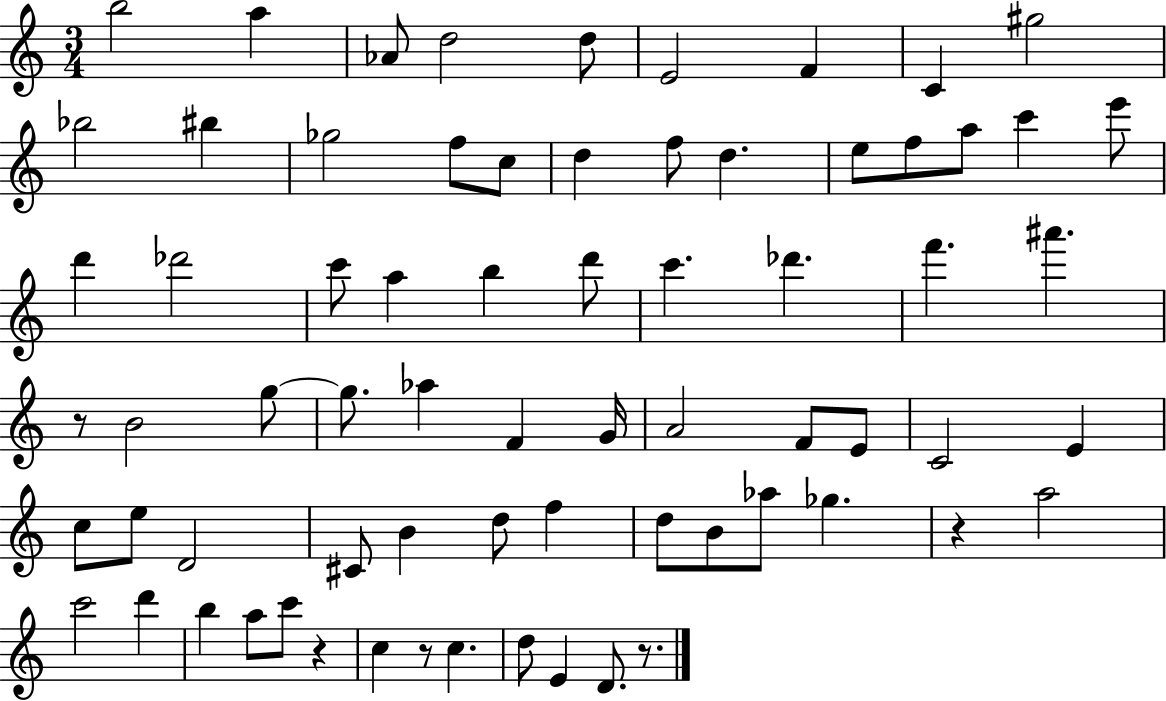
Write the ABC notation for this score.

X:1
T:
M:3/4
L:1/8
K:C
b4 a2 | _A d4 d | E4 F2 | C2 ^g4 |
_b4 ^b2 | _g4 f c | d2 f d3 | e f a c'2 e' |
d'2 _d'4 | c' a2 b2 d' | c'3 _d'3 | f'3 ^a'3 |
z B4 g- | g3/2 _a2 F2 G/2 | A4 F E | C4 E2 |
c e D4 | ^C B2 d f2 | d B _a _g3 | z2 a4 |
c'4 d'2 | b2 a c' z2 | c2 z c3 | d E2 D3/2 z3/2 |]